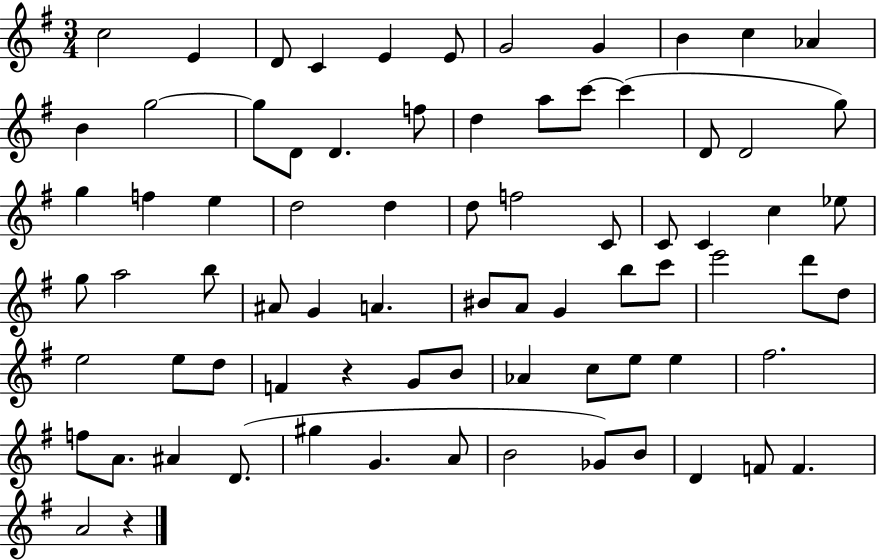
{
  \clef treble
  \numericTimeSignature
  \time 3/4
  \key g \major
  c''2 e'4 | d'8 c'4 e'4 e'8 | g'2 g'4 | b'4 c''4 aes'4 | \break b'4 g''2~ | g''8 d'8 d'4. f''8 | d''4 a''8 c'''8~ c'''4( | d'8 d'2 g''8) | \break g''4 f''4 e''4 | d''2 d''4 | d''8 f''2 c'8 | c'8 c'4 c''4 ees''8 | \break g''8 a''2 b''8 | ais'8 g'4 a'4. | bis'8 a'8 g'4 b''8 c'''8 | e'''2 d'''8 d''8 | \break e''2 e''8 d''8 | f'4 r4 g'8 b'8 | aes'4 c''8 e''8 e''4 | fis''2. | \break f''8 a'8. ais'4 d'8.( | gis''4 g'4. a'8 | b'2 ges'8) b'8 | d'4 f'8 f'4. | \break a'2 r4 | \bar "|."
}